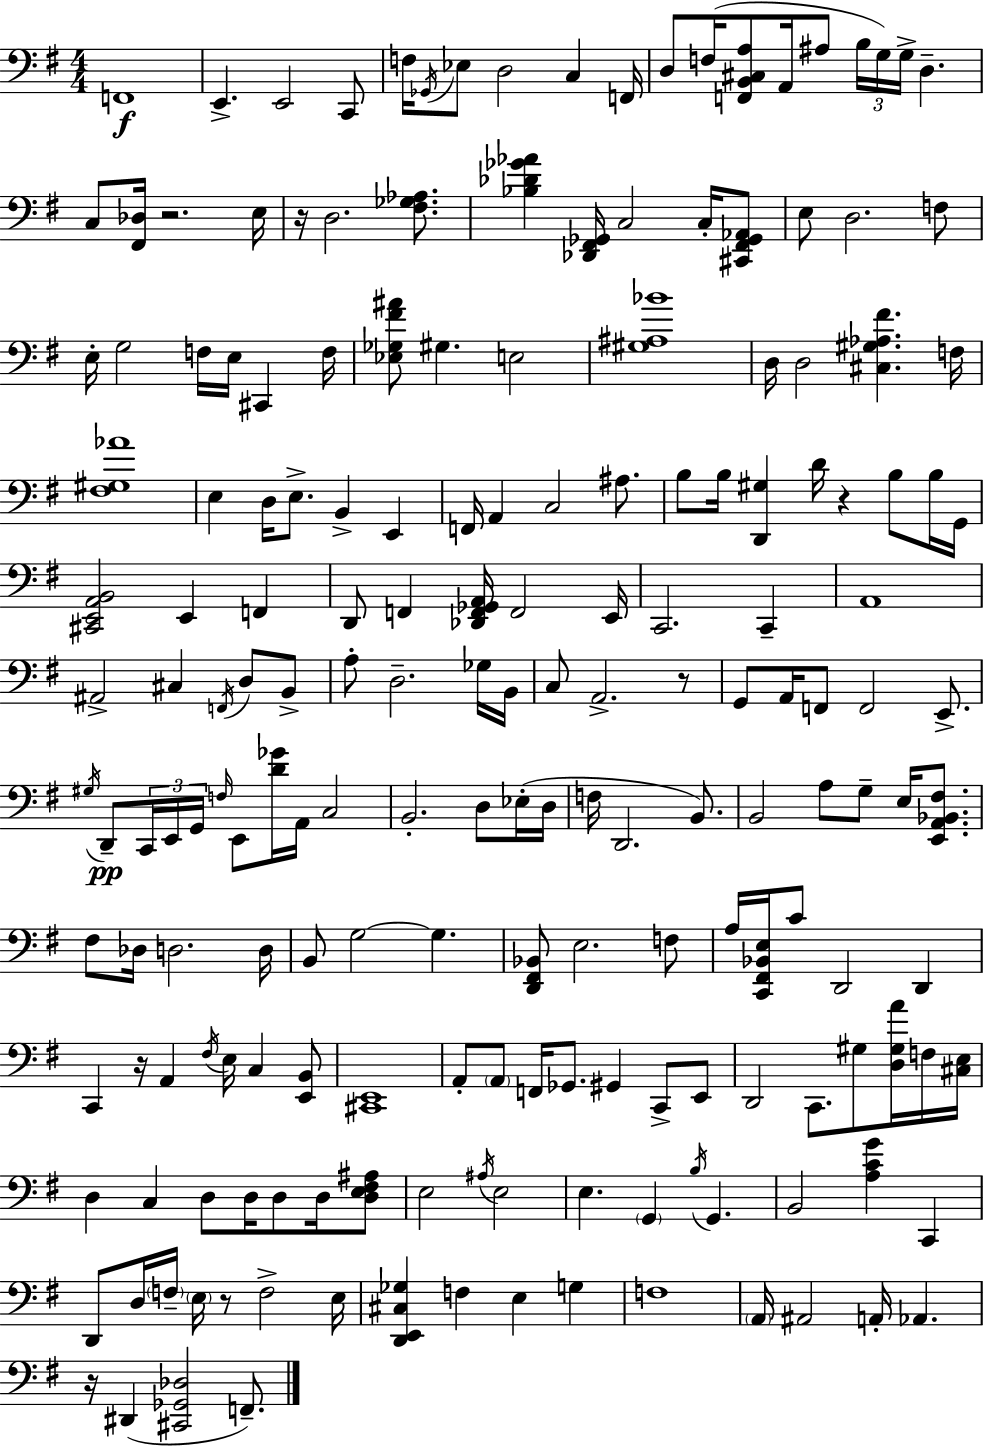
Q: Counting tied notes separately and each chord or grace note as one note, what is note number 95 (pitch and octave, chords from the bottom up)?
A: G2